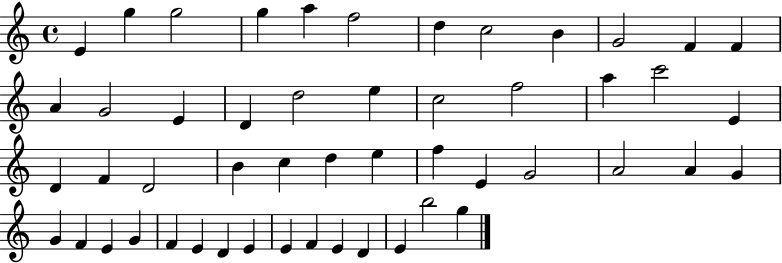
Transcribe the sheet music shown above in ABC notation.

X:1
T:
M:C
L:1/8
K:C
E2 g2 g4 | g2 a2 f4 | d2 c4 B2 | G4 F2 F2 |
A2 G4 E2 | D2 d4 e2 | c4 f4 | a2 c'4 E2 |
D2 F2 D4 | B2 c2 d2 e2 | f2 E2 G4 | A4 A2 G2 |
G2 F2 E2 G2 | F2 E2 D2 E2 | E2 F2 E2 D2 | E2 b4 g2 |]